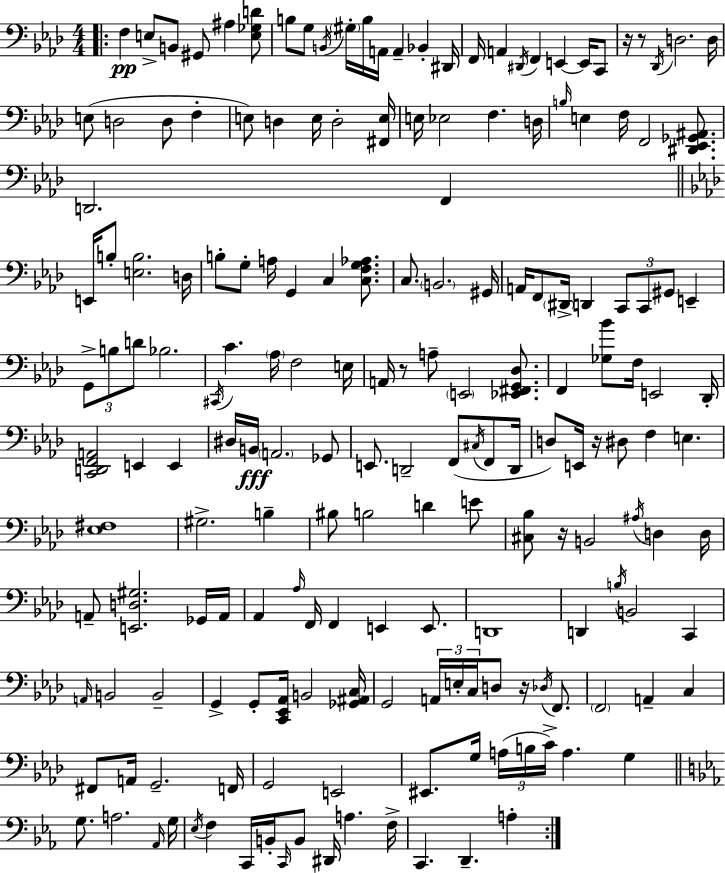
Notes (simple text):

F3/q E3/e B2/e G#2/e A#3/q [E3,Gb3,D4]/e B3/e G3/e {B2/s} G#3/s B3/s A2/s A2/q Bb2/q D#2/s F2/s A2/q {D#2/s} F2/q E2/q E2/s C2/e R/s R/e {Db2/s} D3/h. D3/s E3/e D3/h D3/e F3/q E3/e D3/q E3/s D3/h [F#2,E3]/s E3/s Eb3/h F3/q. D3/s {B3/s} E3/q F3/s F2/h [D#2,Eb2,Gb2,A#2]/e. D2/h. F2/q E2/s B3/e [E3,B3]/h. D3/s B3/e G3/e A3/s G2/q C3/q [C3,F3,G3,Ab3]/e. C3/e. B2/h. G#2/s A2/s F2/e D#2/s D2/q 3(C2/e C2/e G#2/e) E2/q 3(G2/e B3/e D4/e) Bb3/h. {C#2/s} C4/q. Ab3/s F3/h E3/s A2/s R/e A3/e E2/h [Eb2,F#2,G2,Db3]/e. F2/q [Gb3,Bb4]/e F3/s E2/h Db2/s [C2,D2,F2,A2]/h E2/q E2/q D#3/s B2/s A2/h. Gb2/e E2/e. D2/h F2/e {C#3/s} F2/e D2/s D3/e E2/s R/s D#3/e F3/q E3/q. [Eb3,F#3]/w G#3/h. B3/q B#3/e B3/h D4/q E4/e [C#3,Bb3]/e R/s B2/h {A#3/s} D3/q D3/s A2/e [E2,D3,G#3]/h. Gb2/s A2/s Ab2/q {Ab3/s} F2/s F2/q E2/q E2/e. D2/w D2/q {B3/s} B2/h C2/q {A2/s} B2/h B2/h G2/q G2/e [C2,Eb2,Ab2]/s B2/h [Gb2,A#2,C3]/s G2/h 3(A2/s E3/s C3/s) D3/e R/s {Db3/s} F2/e. F2/h A2/q C3/q F#2/e A2/s G2/h. F2/s G2/h E2/h E#2/e. G3/s 3(A3/s B3/s C4/s) A3/q. G3/q G3/e. A3/h. {Ab2/s} G3/s {Eb3/s} F3/q C2/s B2/s {C2/s} B2/e D#2/s A3/q. F3/s C2/q. D2/q. A3/q